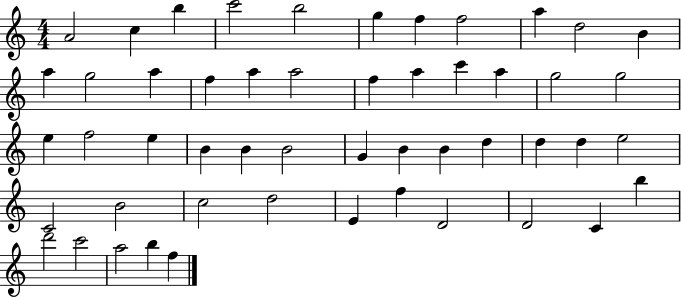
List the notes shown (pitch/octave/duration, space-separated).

A4/h C5/q B5/q C6/h B5/h G5/q F5/q F5/h A5/q D5/h B4/q A5/q G5/h A5/q F5/q A5/q A5/h F5/q A5/q C6/q A5/q G5/h G5/h E5/q F5/h E5/q B4/q B4/q B4/h G4/q B4/q B4/q D5/q D5/q D5/q E5/h C4/h B4/h C5/h D5/h E4/q F5/q D4/h D4/h C4/q B5/q D6/h C6/h A5/h B5/q F5/q